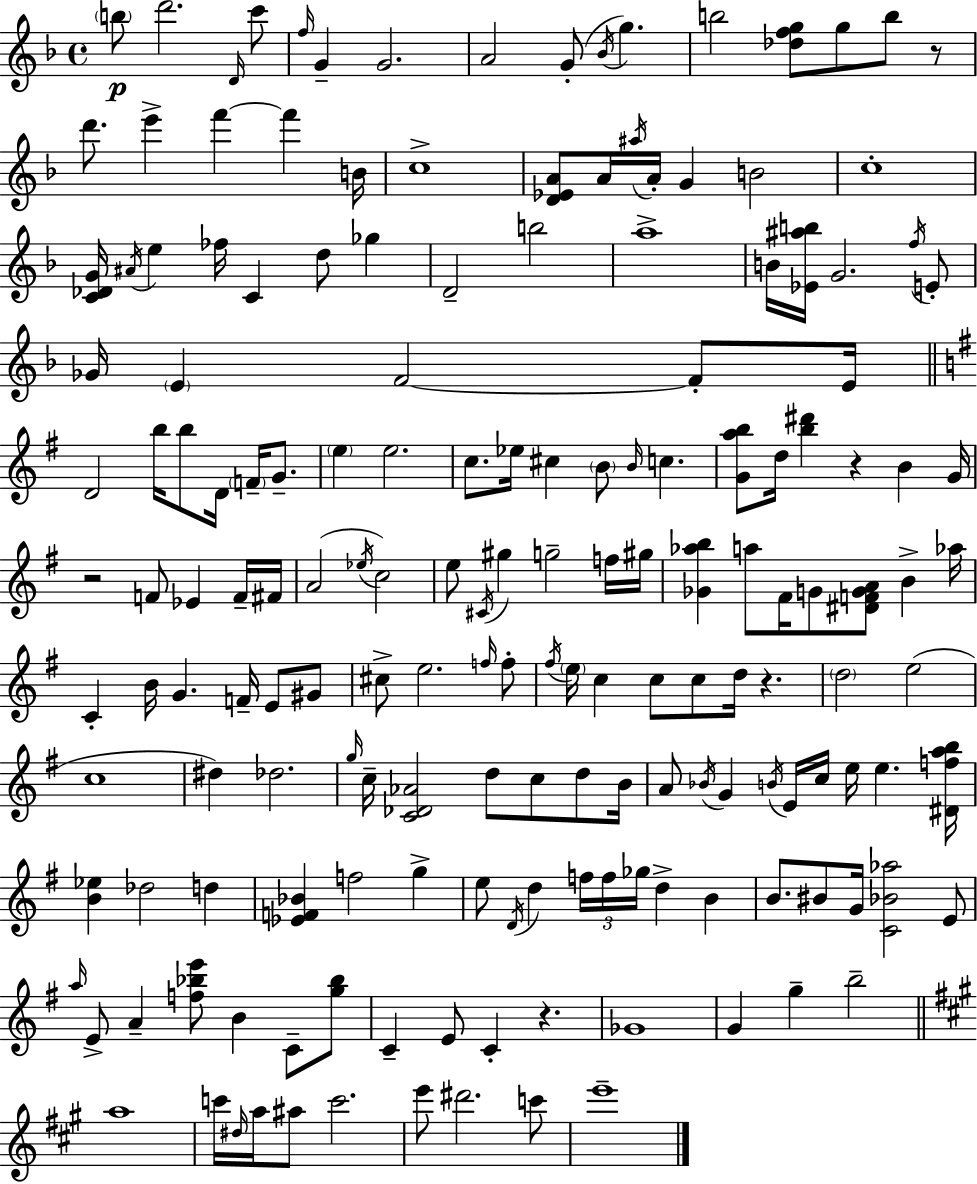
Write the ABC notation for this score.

X:1
T:
M:C
L:1/8
K:Dm
!p!=b d'6 {D/2} c' | {f/2} !tenuto!G2 G6 | A4 (.G {/B/2} g3) | =b4 [_dfg] g =b z |
d'3/2 !accent!e'2 f'2- f'2 =B/2 | !accent!c8 | [D_EA] A/2 {/^a/2} .=A/2 G2 =B4 | .c8 |
[C_DG]/2 {/^A/2} e2 _f/2 C2 =d _g2 | !tenuto!D4 =b4 | !accent!a8 | =B/2 [_E^a=b]/2 G6 {/f/2} .=E |
_G/2 E2 F4- .F E/2 ||
K:G
D4 b/2 b D/2 !tenuto!=F/2 !tenuto!G3/2 | e2 e6 | c3/2 _e/2 ^c2 B {B/2} =c3 | [Gab] d/2 [b^d']2 z2 B2 G/2 |
z4 =F _E2 !tenuto!=F/2 ^F/2 | (A4 {/_e/2} c4) | e {/^C/2} ^g2 !tenuto!=g4 =f/2 ^g/2 | [_G_ab]2 =a F/2 =G [^D=F=G=A] !accent!B2 _a/2 |
.C2 B/2 G3 !tenuto!=F/2 E ^G | !accent!^c e6 {=f/2} .=f | {/f/2} e/2 c2 c c d/2 z3 | d4 (e4 |
c8 | ^d2) _d6 | {g/2} !tenuto!c/2 [C_D_A]4 =d c =d B/2 | A {/_B/2} G2 {/=B/2} E/2 c/2 e/2 e3 [^D=fa=b]/2 |
[B_e]2 _d4 =d2 | [_E=F_B]2 =f4 !accent!g2 | e {/D/2} d2 (3=f/2 =f/2 _g/2 !accent!d2 B2 | B3/2 ^B G/2 [C_B_a]4 E |
{a/2} !accent!E !tenuto!A2 [=f_be'] =B2 !tenuto!C [g_b] | !tenuto!C2 E .C2 z3 | _G8 | G2 !tenuto!g2 !tenuto!b4 ||
K:A
a8 | =c'/2 {^d/2} a/2 ^a =c'6 | e' ^d'6 =c' | !tenuto!e'8 |]